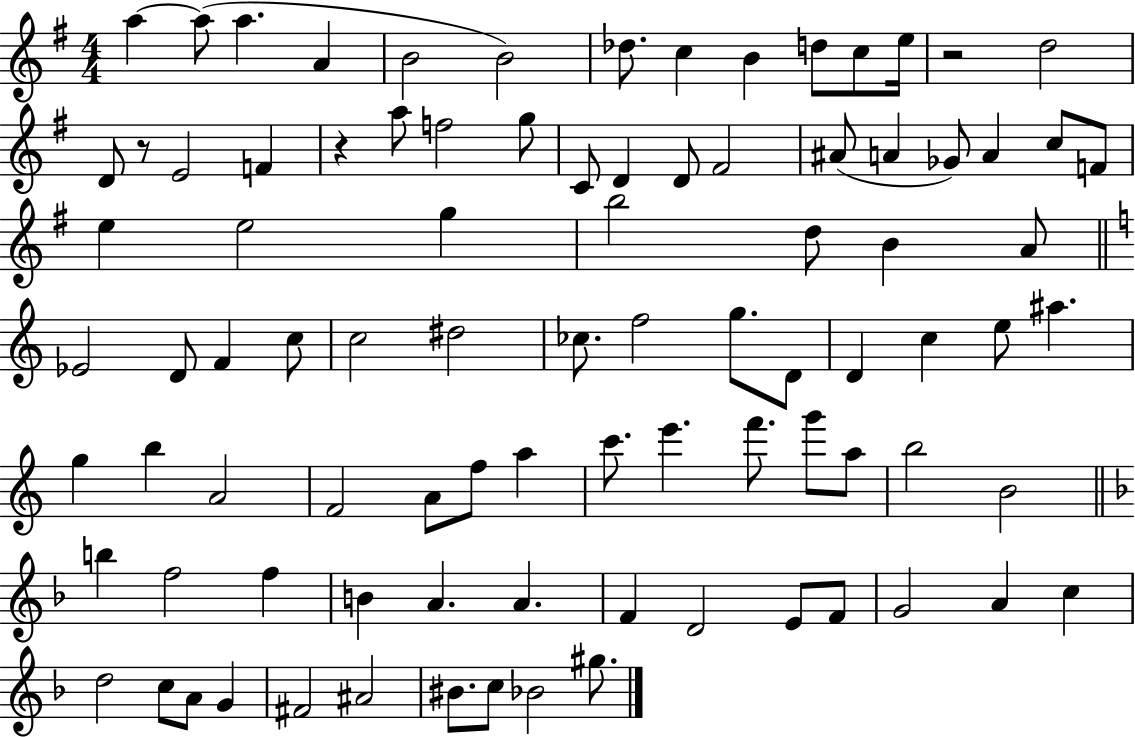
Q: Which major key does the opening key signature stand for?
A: G major